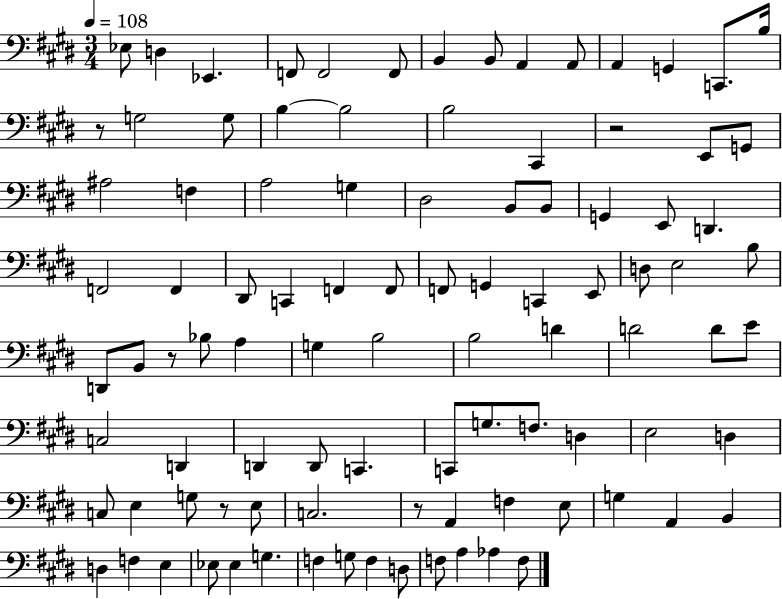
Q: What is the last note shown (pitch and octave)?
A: F3